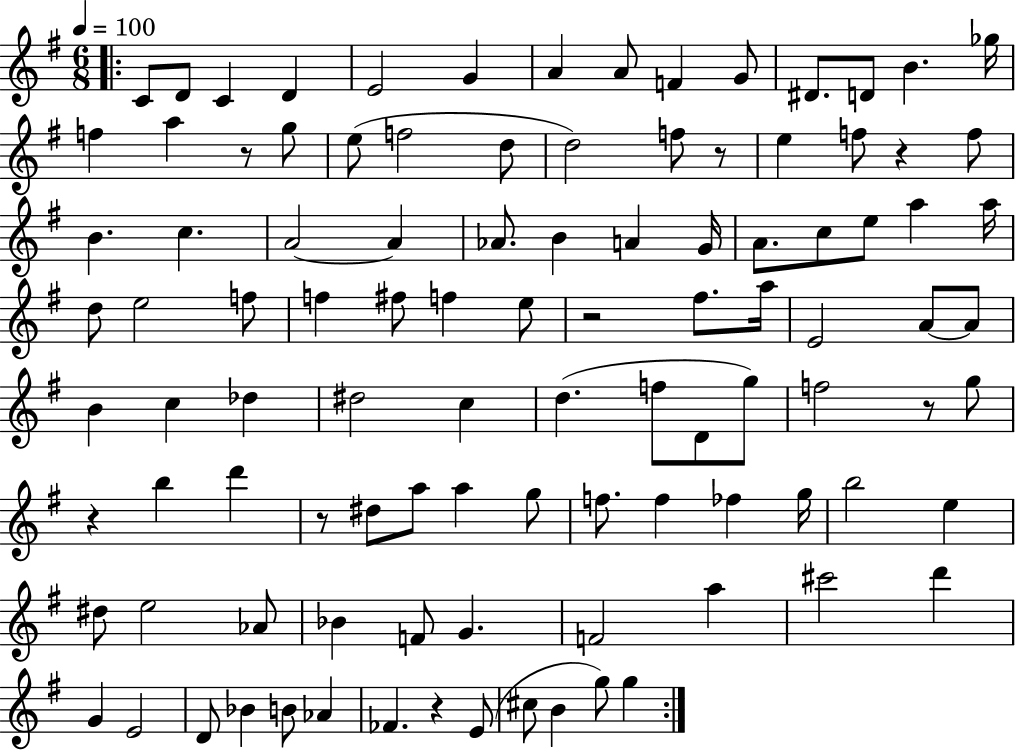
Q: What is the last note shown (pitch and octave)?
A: G5